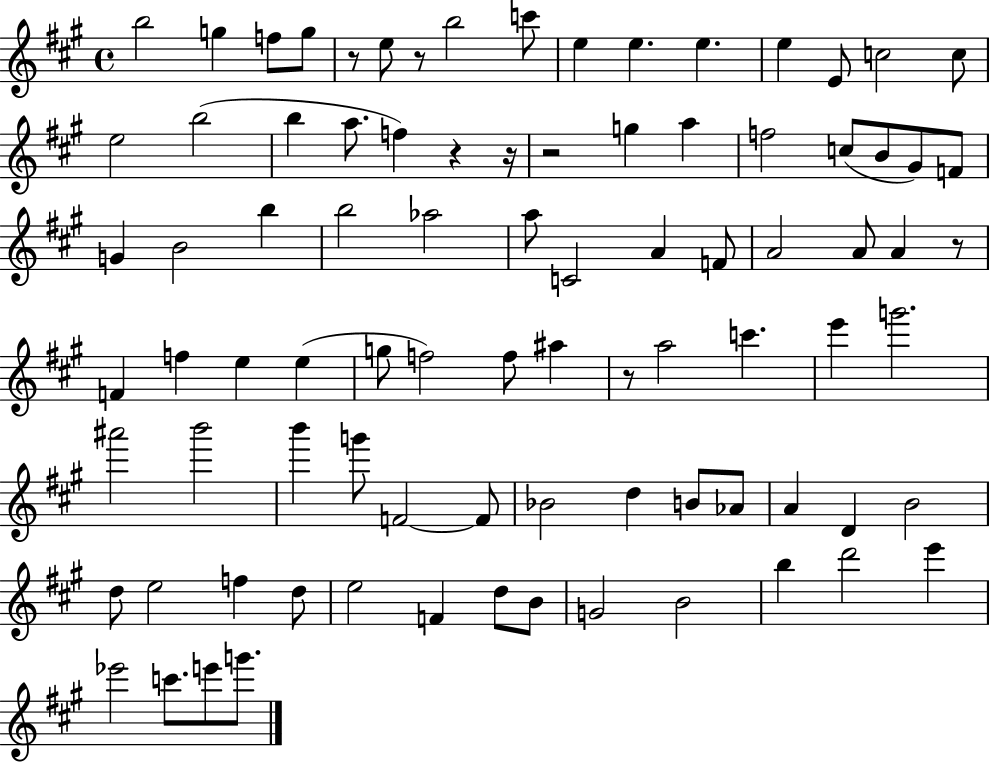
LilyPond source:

{
  \clef treble
  \time 4/4
  \defaultTimeSignature
  \key a \major
  b''2 g''4 f''8 g''8 | r8 e''8 r8 b''2 c'''8 | e''4 e''4. e''4. | e''4 e'8 c''2 c''8 | \break e''2 b''2( | b''4 a''8. f''4) r4 r16 | r2 g''4 a''4 | f''2 c''8( b'8 gis'8) f'8 | \break g'4 b'2 b''4 | b''2 aes''2 | a''8 c'2 a'4 f'8 | a'2 a'8 a'4 r8 | \break f'4 f''4 e''4 e''4( | g''8 f''2) f''8 ais''4 | r8 a''2 c'''4. | e'''4 g'''2. | \break ais'''2 b'''2 | b'''4 g'''8 f'2~ f'8 | bes'2 d''4 b'8 aes'8 | a'4 d'4 b'2 | \break d''8 e''2 f''4 d''8 | e''2 f'4 d''8 b'8 | g'2 b'2 | b''4 d'''2 e'''4 | \break ees'''2 c'''8. e'''8 g'''8. | \bar "|."
}